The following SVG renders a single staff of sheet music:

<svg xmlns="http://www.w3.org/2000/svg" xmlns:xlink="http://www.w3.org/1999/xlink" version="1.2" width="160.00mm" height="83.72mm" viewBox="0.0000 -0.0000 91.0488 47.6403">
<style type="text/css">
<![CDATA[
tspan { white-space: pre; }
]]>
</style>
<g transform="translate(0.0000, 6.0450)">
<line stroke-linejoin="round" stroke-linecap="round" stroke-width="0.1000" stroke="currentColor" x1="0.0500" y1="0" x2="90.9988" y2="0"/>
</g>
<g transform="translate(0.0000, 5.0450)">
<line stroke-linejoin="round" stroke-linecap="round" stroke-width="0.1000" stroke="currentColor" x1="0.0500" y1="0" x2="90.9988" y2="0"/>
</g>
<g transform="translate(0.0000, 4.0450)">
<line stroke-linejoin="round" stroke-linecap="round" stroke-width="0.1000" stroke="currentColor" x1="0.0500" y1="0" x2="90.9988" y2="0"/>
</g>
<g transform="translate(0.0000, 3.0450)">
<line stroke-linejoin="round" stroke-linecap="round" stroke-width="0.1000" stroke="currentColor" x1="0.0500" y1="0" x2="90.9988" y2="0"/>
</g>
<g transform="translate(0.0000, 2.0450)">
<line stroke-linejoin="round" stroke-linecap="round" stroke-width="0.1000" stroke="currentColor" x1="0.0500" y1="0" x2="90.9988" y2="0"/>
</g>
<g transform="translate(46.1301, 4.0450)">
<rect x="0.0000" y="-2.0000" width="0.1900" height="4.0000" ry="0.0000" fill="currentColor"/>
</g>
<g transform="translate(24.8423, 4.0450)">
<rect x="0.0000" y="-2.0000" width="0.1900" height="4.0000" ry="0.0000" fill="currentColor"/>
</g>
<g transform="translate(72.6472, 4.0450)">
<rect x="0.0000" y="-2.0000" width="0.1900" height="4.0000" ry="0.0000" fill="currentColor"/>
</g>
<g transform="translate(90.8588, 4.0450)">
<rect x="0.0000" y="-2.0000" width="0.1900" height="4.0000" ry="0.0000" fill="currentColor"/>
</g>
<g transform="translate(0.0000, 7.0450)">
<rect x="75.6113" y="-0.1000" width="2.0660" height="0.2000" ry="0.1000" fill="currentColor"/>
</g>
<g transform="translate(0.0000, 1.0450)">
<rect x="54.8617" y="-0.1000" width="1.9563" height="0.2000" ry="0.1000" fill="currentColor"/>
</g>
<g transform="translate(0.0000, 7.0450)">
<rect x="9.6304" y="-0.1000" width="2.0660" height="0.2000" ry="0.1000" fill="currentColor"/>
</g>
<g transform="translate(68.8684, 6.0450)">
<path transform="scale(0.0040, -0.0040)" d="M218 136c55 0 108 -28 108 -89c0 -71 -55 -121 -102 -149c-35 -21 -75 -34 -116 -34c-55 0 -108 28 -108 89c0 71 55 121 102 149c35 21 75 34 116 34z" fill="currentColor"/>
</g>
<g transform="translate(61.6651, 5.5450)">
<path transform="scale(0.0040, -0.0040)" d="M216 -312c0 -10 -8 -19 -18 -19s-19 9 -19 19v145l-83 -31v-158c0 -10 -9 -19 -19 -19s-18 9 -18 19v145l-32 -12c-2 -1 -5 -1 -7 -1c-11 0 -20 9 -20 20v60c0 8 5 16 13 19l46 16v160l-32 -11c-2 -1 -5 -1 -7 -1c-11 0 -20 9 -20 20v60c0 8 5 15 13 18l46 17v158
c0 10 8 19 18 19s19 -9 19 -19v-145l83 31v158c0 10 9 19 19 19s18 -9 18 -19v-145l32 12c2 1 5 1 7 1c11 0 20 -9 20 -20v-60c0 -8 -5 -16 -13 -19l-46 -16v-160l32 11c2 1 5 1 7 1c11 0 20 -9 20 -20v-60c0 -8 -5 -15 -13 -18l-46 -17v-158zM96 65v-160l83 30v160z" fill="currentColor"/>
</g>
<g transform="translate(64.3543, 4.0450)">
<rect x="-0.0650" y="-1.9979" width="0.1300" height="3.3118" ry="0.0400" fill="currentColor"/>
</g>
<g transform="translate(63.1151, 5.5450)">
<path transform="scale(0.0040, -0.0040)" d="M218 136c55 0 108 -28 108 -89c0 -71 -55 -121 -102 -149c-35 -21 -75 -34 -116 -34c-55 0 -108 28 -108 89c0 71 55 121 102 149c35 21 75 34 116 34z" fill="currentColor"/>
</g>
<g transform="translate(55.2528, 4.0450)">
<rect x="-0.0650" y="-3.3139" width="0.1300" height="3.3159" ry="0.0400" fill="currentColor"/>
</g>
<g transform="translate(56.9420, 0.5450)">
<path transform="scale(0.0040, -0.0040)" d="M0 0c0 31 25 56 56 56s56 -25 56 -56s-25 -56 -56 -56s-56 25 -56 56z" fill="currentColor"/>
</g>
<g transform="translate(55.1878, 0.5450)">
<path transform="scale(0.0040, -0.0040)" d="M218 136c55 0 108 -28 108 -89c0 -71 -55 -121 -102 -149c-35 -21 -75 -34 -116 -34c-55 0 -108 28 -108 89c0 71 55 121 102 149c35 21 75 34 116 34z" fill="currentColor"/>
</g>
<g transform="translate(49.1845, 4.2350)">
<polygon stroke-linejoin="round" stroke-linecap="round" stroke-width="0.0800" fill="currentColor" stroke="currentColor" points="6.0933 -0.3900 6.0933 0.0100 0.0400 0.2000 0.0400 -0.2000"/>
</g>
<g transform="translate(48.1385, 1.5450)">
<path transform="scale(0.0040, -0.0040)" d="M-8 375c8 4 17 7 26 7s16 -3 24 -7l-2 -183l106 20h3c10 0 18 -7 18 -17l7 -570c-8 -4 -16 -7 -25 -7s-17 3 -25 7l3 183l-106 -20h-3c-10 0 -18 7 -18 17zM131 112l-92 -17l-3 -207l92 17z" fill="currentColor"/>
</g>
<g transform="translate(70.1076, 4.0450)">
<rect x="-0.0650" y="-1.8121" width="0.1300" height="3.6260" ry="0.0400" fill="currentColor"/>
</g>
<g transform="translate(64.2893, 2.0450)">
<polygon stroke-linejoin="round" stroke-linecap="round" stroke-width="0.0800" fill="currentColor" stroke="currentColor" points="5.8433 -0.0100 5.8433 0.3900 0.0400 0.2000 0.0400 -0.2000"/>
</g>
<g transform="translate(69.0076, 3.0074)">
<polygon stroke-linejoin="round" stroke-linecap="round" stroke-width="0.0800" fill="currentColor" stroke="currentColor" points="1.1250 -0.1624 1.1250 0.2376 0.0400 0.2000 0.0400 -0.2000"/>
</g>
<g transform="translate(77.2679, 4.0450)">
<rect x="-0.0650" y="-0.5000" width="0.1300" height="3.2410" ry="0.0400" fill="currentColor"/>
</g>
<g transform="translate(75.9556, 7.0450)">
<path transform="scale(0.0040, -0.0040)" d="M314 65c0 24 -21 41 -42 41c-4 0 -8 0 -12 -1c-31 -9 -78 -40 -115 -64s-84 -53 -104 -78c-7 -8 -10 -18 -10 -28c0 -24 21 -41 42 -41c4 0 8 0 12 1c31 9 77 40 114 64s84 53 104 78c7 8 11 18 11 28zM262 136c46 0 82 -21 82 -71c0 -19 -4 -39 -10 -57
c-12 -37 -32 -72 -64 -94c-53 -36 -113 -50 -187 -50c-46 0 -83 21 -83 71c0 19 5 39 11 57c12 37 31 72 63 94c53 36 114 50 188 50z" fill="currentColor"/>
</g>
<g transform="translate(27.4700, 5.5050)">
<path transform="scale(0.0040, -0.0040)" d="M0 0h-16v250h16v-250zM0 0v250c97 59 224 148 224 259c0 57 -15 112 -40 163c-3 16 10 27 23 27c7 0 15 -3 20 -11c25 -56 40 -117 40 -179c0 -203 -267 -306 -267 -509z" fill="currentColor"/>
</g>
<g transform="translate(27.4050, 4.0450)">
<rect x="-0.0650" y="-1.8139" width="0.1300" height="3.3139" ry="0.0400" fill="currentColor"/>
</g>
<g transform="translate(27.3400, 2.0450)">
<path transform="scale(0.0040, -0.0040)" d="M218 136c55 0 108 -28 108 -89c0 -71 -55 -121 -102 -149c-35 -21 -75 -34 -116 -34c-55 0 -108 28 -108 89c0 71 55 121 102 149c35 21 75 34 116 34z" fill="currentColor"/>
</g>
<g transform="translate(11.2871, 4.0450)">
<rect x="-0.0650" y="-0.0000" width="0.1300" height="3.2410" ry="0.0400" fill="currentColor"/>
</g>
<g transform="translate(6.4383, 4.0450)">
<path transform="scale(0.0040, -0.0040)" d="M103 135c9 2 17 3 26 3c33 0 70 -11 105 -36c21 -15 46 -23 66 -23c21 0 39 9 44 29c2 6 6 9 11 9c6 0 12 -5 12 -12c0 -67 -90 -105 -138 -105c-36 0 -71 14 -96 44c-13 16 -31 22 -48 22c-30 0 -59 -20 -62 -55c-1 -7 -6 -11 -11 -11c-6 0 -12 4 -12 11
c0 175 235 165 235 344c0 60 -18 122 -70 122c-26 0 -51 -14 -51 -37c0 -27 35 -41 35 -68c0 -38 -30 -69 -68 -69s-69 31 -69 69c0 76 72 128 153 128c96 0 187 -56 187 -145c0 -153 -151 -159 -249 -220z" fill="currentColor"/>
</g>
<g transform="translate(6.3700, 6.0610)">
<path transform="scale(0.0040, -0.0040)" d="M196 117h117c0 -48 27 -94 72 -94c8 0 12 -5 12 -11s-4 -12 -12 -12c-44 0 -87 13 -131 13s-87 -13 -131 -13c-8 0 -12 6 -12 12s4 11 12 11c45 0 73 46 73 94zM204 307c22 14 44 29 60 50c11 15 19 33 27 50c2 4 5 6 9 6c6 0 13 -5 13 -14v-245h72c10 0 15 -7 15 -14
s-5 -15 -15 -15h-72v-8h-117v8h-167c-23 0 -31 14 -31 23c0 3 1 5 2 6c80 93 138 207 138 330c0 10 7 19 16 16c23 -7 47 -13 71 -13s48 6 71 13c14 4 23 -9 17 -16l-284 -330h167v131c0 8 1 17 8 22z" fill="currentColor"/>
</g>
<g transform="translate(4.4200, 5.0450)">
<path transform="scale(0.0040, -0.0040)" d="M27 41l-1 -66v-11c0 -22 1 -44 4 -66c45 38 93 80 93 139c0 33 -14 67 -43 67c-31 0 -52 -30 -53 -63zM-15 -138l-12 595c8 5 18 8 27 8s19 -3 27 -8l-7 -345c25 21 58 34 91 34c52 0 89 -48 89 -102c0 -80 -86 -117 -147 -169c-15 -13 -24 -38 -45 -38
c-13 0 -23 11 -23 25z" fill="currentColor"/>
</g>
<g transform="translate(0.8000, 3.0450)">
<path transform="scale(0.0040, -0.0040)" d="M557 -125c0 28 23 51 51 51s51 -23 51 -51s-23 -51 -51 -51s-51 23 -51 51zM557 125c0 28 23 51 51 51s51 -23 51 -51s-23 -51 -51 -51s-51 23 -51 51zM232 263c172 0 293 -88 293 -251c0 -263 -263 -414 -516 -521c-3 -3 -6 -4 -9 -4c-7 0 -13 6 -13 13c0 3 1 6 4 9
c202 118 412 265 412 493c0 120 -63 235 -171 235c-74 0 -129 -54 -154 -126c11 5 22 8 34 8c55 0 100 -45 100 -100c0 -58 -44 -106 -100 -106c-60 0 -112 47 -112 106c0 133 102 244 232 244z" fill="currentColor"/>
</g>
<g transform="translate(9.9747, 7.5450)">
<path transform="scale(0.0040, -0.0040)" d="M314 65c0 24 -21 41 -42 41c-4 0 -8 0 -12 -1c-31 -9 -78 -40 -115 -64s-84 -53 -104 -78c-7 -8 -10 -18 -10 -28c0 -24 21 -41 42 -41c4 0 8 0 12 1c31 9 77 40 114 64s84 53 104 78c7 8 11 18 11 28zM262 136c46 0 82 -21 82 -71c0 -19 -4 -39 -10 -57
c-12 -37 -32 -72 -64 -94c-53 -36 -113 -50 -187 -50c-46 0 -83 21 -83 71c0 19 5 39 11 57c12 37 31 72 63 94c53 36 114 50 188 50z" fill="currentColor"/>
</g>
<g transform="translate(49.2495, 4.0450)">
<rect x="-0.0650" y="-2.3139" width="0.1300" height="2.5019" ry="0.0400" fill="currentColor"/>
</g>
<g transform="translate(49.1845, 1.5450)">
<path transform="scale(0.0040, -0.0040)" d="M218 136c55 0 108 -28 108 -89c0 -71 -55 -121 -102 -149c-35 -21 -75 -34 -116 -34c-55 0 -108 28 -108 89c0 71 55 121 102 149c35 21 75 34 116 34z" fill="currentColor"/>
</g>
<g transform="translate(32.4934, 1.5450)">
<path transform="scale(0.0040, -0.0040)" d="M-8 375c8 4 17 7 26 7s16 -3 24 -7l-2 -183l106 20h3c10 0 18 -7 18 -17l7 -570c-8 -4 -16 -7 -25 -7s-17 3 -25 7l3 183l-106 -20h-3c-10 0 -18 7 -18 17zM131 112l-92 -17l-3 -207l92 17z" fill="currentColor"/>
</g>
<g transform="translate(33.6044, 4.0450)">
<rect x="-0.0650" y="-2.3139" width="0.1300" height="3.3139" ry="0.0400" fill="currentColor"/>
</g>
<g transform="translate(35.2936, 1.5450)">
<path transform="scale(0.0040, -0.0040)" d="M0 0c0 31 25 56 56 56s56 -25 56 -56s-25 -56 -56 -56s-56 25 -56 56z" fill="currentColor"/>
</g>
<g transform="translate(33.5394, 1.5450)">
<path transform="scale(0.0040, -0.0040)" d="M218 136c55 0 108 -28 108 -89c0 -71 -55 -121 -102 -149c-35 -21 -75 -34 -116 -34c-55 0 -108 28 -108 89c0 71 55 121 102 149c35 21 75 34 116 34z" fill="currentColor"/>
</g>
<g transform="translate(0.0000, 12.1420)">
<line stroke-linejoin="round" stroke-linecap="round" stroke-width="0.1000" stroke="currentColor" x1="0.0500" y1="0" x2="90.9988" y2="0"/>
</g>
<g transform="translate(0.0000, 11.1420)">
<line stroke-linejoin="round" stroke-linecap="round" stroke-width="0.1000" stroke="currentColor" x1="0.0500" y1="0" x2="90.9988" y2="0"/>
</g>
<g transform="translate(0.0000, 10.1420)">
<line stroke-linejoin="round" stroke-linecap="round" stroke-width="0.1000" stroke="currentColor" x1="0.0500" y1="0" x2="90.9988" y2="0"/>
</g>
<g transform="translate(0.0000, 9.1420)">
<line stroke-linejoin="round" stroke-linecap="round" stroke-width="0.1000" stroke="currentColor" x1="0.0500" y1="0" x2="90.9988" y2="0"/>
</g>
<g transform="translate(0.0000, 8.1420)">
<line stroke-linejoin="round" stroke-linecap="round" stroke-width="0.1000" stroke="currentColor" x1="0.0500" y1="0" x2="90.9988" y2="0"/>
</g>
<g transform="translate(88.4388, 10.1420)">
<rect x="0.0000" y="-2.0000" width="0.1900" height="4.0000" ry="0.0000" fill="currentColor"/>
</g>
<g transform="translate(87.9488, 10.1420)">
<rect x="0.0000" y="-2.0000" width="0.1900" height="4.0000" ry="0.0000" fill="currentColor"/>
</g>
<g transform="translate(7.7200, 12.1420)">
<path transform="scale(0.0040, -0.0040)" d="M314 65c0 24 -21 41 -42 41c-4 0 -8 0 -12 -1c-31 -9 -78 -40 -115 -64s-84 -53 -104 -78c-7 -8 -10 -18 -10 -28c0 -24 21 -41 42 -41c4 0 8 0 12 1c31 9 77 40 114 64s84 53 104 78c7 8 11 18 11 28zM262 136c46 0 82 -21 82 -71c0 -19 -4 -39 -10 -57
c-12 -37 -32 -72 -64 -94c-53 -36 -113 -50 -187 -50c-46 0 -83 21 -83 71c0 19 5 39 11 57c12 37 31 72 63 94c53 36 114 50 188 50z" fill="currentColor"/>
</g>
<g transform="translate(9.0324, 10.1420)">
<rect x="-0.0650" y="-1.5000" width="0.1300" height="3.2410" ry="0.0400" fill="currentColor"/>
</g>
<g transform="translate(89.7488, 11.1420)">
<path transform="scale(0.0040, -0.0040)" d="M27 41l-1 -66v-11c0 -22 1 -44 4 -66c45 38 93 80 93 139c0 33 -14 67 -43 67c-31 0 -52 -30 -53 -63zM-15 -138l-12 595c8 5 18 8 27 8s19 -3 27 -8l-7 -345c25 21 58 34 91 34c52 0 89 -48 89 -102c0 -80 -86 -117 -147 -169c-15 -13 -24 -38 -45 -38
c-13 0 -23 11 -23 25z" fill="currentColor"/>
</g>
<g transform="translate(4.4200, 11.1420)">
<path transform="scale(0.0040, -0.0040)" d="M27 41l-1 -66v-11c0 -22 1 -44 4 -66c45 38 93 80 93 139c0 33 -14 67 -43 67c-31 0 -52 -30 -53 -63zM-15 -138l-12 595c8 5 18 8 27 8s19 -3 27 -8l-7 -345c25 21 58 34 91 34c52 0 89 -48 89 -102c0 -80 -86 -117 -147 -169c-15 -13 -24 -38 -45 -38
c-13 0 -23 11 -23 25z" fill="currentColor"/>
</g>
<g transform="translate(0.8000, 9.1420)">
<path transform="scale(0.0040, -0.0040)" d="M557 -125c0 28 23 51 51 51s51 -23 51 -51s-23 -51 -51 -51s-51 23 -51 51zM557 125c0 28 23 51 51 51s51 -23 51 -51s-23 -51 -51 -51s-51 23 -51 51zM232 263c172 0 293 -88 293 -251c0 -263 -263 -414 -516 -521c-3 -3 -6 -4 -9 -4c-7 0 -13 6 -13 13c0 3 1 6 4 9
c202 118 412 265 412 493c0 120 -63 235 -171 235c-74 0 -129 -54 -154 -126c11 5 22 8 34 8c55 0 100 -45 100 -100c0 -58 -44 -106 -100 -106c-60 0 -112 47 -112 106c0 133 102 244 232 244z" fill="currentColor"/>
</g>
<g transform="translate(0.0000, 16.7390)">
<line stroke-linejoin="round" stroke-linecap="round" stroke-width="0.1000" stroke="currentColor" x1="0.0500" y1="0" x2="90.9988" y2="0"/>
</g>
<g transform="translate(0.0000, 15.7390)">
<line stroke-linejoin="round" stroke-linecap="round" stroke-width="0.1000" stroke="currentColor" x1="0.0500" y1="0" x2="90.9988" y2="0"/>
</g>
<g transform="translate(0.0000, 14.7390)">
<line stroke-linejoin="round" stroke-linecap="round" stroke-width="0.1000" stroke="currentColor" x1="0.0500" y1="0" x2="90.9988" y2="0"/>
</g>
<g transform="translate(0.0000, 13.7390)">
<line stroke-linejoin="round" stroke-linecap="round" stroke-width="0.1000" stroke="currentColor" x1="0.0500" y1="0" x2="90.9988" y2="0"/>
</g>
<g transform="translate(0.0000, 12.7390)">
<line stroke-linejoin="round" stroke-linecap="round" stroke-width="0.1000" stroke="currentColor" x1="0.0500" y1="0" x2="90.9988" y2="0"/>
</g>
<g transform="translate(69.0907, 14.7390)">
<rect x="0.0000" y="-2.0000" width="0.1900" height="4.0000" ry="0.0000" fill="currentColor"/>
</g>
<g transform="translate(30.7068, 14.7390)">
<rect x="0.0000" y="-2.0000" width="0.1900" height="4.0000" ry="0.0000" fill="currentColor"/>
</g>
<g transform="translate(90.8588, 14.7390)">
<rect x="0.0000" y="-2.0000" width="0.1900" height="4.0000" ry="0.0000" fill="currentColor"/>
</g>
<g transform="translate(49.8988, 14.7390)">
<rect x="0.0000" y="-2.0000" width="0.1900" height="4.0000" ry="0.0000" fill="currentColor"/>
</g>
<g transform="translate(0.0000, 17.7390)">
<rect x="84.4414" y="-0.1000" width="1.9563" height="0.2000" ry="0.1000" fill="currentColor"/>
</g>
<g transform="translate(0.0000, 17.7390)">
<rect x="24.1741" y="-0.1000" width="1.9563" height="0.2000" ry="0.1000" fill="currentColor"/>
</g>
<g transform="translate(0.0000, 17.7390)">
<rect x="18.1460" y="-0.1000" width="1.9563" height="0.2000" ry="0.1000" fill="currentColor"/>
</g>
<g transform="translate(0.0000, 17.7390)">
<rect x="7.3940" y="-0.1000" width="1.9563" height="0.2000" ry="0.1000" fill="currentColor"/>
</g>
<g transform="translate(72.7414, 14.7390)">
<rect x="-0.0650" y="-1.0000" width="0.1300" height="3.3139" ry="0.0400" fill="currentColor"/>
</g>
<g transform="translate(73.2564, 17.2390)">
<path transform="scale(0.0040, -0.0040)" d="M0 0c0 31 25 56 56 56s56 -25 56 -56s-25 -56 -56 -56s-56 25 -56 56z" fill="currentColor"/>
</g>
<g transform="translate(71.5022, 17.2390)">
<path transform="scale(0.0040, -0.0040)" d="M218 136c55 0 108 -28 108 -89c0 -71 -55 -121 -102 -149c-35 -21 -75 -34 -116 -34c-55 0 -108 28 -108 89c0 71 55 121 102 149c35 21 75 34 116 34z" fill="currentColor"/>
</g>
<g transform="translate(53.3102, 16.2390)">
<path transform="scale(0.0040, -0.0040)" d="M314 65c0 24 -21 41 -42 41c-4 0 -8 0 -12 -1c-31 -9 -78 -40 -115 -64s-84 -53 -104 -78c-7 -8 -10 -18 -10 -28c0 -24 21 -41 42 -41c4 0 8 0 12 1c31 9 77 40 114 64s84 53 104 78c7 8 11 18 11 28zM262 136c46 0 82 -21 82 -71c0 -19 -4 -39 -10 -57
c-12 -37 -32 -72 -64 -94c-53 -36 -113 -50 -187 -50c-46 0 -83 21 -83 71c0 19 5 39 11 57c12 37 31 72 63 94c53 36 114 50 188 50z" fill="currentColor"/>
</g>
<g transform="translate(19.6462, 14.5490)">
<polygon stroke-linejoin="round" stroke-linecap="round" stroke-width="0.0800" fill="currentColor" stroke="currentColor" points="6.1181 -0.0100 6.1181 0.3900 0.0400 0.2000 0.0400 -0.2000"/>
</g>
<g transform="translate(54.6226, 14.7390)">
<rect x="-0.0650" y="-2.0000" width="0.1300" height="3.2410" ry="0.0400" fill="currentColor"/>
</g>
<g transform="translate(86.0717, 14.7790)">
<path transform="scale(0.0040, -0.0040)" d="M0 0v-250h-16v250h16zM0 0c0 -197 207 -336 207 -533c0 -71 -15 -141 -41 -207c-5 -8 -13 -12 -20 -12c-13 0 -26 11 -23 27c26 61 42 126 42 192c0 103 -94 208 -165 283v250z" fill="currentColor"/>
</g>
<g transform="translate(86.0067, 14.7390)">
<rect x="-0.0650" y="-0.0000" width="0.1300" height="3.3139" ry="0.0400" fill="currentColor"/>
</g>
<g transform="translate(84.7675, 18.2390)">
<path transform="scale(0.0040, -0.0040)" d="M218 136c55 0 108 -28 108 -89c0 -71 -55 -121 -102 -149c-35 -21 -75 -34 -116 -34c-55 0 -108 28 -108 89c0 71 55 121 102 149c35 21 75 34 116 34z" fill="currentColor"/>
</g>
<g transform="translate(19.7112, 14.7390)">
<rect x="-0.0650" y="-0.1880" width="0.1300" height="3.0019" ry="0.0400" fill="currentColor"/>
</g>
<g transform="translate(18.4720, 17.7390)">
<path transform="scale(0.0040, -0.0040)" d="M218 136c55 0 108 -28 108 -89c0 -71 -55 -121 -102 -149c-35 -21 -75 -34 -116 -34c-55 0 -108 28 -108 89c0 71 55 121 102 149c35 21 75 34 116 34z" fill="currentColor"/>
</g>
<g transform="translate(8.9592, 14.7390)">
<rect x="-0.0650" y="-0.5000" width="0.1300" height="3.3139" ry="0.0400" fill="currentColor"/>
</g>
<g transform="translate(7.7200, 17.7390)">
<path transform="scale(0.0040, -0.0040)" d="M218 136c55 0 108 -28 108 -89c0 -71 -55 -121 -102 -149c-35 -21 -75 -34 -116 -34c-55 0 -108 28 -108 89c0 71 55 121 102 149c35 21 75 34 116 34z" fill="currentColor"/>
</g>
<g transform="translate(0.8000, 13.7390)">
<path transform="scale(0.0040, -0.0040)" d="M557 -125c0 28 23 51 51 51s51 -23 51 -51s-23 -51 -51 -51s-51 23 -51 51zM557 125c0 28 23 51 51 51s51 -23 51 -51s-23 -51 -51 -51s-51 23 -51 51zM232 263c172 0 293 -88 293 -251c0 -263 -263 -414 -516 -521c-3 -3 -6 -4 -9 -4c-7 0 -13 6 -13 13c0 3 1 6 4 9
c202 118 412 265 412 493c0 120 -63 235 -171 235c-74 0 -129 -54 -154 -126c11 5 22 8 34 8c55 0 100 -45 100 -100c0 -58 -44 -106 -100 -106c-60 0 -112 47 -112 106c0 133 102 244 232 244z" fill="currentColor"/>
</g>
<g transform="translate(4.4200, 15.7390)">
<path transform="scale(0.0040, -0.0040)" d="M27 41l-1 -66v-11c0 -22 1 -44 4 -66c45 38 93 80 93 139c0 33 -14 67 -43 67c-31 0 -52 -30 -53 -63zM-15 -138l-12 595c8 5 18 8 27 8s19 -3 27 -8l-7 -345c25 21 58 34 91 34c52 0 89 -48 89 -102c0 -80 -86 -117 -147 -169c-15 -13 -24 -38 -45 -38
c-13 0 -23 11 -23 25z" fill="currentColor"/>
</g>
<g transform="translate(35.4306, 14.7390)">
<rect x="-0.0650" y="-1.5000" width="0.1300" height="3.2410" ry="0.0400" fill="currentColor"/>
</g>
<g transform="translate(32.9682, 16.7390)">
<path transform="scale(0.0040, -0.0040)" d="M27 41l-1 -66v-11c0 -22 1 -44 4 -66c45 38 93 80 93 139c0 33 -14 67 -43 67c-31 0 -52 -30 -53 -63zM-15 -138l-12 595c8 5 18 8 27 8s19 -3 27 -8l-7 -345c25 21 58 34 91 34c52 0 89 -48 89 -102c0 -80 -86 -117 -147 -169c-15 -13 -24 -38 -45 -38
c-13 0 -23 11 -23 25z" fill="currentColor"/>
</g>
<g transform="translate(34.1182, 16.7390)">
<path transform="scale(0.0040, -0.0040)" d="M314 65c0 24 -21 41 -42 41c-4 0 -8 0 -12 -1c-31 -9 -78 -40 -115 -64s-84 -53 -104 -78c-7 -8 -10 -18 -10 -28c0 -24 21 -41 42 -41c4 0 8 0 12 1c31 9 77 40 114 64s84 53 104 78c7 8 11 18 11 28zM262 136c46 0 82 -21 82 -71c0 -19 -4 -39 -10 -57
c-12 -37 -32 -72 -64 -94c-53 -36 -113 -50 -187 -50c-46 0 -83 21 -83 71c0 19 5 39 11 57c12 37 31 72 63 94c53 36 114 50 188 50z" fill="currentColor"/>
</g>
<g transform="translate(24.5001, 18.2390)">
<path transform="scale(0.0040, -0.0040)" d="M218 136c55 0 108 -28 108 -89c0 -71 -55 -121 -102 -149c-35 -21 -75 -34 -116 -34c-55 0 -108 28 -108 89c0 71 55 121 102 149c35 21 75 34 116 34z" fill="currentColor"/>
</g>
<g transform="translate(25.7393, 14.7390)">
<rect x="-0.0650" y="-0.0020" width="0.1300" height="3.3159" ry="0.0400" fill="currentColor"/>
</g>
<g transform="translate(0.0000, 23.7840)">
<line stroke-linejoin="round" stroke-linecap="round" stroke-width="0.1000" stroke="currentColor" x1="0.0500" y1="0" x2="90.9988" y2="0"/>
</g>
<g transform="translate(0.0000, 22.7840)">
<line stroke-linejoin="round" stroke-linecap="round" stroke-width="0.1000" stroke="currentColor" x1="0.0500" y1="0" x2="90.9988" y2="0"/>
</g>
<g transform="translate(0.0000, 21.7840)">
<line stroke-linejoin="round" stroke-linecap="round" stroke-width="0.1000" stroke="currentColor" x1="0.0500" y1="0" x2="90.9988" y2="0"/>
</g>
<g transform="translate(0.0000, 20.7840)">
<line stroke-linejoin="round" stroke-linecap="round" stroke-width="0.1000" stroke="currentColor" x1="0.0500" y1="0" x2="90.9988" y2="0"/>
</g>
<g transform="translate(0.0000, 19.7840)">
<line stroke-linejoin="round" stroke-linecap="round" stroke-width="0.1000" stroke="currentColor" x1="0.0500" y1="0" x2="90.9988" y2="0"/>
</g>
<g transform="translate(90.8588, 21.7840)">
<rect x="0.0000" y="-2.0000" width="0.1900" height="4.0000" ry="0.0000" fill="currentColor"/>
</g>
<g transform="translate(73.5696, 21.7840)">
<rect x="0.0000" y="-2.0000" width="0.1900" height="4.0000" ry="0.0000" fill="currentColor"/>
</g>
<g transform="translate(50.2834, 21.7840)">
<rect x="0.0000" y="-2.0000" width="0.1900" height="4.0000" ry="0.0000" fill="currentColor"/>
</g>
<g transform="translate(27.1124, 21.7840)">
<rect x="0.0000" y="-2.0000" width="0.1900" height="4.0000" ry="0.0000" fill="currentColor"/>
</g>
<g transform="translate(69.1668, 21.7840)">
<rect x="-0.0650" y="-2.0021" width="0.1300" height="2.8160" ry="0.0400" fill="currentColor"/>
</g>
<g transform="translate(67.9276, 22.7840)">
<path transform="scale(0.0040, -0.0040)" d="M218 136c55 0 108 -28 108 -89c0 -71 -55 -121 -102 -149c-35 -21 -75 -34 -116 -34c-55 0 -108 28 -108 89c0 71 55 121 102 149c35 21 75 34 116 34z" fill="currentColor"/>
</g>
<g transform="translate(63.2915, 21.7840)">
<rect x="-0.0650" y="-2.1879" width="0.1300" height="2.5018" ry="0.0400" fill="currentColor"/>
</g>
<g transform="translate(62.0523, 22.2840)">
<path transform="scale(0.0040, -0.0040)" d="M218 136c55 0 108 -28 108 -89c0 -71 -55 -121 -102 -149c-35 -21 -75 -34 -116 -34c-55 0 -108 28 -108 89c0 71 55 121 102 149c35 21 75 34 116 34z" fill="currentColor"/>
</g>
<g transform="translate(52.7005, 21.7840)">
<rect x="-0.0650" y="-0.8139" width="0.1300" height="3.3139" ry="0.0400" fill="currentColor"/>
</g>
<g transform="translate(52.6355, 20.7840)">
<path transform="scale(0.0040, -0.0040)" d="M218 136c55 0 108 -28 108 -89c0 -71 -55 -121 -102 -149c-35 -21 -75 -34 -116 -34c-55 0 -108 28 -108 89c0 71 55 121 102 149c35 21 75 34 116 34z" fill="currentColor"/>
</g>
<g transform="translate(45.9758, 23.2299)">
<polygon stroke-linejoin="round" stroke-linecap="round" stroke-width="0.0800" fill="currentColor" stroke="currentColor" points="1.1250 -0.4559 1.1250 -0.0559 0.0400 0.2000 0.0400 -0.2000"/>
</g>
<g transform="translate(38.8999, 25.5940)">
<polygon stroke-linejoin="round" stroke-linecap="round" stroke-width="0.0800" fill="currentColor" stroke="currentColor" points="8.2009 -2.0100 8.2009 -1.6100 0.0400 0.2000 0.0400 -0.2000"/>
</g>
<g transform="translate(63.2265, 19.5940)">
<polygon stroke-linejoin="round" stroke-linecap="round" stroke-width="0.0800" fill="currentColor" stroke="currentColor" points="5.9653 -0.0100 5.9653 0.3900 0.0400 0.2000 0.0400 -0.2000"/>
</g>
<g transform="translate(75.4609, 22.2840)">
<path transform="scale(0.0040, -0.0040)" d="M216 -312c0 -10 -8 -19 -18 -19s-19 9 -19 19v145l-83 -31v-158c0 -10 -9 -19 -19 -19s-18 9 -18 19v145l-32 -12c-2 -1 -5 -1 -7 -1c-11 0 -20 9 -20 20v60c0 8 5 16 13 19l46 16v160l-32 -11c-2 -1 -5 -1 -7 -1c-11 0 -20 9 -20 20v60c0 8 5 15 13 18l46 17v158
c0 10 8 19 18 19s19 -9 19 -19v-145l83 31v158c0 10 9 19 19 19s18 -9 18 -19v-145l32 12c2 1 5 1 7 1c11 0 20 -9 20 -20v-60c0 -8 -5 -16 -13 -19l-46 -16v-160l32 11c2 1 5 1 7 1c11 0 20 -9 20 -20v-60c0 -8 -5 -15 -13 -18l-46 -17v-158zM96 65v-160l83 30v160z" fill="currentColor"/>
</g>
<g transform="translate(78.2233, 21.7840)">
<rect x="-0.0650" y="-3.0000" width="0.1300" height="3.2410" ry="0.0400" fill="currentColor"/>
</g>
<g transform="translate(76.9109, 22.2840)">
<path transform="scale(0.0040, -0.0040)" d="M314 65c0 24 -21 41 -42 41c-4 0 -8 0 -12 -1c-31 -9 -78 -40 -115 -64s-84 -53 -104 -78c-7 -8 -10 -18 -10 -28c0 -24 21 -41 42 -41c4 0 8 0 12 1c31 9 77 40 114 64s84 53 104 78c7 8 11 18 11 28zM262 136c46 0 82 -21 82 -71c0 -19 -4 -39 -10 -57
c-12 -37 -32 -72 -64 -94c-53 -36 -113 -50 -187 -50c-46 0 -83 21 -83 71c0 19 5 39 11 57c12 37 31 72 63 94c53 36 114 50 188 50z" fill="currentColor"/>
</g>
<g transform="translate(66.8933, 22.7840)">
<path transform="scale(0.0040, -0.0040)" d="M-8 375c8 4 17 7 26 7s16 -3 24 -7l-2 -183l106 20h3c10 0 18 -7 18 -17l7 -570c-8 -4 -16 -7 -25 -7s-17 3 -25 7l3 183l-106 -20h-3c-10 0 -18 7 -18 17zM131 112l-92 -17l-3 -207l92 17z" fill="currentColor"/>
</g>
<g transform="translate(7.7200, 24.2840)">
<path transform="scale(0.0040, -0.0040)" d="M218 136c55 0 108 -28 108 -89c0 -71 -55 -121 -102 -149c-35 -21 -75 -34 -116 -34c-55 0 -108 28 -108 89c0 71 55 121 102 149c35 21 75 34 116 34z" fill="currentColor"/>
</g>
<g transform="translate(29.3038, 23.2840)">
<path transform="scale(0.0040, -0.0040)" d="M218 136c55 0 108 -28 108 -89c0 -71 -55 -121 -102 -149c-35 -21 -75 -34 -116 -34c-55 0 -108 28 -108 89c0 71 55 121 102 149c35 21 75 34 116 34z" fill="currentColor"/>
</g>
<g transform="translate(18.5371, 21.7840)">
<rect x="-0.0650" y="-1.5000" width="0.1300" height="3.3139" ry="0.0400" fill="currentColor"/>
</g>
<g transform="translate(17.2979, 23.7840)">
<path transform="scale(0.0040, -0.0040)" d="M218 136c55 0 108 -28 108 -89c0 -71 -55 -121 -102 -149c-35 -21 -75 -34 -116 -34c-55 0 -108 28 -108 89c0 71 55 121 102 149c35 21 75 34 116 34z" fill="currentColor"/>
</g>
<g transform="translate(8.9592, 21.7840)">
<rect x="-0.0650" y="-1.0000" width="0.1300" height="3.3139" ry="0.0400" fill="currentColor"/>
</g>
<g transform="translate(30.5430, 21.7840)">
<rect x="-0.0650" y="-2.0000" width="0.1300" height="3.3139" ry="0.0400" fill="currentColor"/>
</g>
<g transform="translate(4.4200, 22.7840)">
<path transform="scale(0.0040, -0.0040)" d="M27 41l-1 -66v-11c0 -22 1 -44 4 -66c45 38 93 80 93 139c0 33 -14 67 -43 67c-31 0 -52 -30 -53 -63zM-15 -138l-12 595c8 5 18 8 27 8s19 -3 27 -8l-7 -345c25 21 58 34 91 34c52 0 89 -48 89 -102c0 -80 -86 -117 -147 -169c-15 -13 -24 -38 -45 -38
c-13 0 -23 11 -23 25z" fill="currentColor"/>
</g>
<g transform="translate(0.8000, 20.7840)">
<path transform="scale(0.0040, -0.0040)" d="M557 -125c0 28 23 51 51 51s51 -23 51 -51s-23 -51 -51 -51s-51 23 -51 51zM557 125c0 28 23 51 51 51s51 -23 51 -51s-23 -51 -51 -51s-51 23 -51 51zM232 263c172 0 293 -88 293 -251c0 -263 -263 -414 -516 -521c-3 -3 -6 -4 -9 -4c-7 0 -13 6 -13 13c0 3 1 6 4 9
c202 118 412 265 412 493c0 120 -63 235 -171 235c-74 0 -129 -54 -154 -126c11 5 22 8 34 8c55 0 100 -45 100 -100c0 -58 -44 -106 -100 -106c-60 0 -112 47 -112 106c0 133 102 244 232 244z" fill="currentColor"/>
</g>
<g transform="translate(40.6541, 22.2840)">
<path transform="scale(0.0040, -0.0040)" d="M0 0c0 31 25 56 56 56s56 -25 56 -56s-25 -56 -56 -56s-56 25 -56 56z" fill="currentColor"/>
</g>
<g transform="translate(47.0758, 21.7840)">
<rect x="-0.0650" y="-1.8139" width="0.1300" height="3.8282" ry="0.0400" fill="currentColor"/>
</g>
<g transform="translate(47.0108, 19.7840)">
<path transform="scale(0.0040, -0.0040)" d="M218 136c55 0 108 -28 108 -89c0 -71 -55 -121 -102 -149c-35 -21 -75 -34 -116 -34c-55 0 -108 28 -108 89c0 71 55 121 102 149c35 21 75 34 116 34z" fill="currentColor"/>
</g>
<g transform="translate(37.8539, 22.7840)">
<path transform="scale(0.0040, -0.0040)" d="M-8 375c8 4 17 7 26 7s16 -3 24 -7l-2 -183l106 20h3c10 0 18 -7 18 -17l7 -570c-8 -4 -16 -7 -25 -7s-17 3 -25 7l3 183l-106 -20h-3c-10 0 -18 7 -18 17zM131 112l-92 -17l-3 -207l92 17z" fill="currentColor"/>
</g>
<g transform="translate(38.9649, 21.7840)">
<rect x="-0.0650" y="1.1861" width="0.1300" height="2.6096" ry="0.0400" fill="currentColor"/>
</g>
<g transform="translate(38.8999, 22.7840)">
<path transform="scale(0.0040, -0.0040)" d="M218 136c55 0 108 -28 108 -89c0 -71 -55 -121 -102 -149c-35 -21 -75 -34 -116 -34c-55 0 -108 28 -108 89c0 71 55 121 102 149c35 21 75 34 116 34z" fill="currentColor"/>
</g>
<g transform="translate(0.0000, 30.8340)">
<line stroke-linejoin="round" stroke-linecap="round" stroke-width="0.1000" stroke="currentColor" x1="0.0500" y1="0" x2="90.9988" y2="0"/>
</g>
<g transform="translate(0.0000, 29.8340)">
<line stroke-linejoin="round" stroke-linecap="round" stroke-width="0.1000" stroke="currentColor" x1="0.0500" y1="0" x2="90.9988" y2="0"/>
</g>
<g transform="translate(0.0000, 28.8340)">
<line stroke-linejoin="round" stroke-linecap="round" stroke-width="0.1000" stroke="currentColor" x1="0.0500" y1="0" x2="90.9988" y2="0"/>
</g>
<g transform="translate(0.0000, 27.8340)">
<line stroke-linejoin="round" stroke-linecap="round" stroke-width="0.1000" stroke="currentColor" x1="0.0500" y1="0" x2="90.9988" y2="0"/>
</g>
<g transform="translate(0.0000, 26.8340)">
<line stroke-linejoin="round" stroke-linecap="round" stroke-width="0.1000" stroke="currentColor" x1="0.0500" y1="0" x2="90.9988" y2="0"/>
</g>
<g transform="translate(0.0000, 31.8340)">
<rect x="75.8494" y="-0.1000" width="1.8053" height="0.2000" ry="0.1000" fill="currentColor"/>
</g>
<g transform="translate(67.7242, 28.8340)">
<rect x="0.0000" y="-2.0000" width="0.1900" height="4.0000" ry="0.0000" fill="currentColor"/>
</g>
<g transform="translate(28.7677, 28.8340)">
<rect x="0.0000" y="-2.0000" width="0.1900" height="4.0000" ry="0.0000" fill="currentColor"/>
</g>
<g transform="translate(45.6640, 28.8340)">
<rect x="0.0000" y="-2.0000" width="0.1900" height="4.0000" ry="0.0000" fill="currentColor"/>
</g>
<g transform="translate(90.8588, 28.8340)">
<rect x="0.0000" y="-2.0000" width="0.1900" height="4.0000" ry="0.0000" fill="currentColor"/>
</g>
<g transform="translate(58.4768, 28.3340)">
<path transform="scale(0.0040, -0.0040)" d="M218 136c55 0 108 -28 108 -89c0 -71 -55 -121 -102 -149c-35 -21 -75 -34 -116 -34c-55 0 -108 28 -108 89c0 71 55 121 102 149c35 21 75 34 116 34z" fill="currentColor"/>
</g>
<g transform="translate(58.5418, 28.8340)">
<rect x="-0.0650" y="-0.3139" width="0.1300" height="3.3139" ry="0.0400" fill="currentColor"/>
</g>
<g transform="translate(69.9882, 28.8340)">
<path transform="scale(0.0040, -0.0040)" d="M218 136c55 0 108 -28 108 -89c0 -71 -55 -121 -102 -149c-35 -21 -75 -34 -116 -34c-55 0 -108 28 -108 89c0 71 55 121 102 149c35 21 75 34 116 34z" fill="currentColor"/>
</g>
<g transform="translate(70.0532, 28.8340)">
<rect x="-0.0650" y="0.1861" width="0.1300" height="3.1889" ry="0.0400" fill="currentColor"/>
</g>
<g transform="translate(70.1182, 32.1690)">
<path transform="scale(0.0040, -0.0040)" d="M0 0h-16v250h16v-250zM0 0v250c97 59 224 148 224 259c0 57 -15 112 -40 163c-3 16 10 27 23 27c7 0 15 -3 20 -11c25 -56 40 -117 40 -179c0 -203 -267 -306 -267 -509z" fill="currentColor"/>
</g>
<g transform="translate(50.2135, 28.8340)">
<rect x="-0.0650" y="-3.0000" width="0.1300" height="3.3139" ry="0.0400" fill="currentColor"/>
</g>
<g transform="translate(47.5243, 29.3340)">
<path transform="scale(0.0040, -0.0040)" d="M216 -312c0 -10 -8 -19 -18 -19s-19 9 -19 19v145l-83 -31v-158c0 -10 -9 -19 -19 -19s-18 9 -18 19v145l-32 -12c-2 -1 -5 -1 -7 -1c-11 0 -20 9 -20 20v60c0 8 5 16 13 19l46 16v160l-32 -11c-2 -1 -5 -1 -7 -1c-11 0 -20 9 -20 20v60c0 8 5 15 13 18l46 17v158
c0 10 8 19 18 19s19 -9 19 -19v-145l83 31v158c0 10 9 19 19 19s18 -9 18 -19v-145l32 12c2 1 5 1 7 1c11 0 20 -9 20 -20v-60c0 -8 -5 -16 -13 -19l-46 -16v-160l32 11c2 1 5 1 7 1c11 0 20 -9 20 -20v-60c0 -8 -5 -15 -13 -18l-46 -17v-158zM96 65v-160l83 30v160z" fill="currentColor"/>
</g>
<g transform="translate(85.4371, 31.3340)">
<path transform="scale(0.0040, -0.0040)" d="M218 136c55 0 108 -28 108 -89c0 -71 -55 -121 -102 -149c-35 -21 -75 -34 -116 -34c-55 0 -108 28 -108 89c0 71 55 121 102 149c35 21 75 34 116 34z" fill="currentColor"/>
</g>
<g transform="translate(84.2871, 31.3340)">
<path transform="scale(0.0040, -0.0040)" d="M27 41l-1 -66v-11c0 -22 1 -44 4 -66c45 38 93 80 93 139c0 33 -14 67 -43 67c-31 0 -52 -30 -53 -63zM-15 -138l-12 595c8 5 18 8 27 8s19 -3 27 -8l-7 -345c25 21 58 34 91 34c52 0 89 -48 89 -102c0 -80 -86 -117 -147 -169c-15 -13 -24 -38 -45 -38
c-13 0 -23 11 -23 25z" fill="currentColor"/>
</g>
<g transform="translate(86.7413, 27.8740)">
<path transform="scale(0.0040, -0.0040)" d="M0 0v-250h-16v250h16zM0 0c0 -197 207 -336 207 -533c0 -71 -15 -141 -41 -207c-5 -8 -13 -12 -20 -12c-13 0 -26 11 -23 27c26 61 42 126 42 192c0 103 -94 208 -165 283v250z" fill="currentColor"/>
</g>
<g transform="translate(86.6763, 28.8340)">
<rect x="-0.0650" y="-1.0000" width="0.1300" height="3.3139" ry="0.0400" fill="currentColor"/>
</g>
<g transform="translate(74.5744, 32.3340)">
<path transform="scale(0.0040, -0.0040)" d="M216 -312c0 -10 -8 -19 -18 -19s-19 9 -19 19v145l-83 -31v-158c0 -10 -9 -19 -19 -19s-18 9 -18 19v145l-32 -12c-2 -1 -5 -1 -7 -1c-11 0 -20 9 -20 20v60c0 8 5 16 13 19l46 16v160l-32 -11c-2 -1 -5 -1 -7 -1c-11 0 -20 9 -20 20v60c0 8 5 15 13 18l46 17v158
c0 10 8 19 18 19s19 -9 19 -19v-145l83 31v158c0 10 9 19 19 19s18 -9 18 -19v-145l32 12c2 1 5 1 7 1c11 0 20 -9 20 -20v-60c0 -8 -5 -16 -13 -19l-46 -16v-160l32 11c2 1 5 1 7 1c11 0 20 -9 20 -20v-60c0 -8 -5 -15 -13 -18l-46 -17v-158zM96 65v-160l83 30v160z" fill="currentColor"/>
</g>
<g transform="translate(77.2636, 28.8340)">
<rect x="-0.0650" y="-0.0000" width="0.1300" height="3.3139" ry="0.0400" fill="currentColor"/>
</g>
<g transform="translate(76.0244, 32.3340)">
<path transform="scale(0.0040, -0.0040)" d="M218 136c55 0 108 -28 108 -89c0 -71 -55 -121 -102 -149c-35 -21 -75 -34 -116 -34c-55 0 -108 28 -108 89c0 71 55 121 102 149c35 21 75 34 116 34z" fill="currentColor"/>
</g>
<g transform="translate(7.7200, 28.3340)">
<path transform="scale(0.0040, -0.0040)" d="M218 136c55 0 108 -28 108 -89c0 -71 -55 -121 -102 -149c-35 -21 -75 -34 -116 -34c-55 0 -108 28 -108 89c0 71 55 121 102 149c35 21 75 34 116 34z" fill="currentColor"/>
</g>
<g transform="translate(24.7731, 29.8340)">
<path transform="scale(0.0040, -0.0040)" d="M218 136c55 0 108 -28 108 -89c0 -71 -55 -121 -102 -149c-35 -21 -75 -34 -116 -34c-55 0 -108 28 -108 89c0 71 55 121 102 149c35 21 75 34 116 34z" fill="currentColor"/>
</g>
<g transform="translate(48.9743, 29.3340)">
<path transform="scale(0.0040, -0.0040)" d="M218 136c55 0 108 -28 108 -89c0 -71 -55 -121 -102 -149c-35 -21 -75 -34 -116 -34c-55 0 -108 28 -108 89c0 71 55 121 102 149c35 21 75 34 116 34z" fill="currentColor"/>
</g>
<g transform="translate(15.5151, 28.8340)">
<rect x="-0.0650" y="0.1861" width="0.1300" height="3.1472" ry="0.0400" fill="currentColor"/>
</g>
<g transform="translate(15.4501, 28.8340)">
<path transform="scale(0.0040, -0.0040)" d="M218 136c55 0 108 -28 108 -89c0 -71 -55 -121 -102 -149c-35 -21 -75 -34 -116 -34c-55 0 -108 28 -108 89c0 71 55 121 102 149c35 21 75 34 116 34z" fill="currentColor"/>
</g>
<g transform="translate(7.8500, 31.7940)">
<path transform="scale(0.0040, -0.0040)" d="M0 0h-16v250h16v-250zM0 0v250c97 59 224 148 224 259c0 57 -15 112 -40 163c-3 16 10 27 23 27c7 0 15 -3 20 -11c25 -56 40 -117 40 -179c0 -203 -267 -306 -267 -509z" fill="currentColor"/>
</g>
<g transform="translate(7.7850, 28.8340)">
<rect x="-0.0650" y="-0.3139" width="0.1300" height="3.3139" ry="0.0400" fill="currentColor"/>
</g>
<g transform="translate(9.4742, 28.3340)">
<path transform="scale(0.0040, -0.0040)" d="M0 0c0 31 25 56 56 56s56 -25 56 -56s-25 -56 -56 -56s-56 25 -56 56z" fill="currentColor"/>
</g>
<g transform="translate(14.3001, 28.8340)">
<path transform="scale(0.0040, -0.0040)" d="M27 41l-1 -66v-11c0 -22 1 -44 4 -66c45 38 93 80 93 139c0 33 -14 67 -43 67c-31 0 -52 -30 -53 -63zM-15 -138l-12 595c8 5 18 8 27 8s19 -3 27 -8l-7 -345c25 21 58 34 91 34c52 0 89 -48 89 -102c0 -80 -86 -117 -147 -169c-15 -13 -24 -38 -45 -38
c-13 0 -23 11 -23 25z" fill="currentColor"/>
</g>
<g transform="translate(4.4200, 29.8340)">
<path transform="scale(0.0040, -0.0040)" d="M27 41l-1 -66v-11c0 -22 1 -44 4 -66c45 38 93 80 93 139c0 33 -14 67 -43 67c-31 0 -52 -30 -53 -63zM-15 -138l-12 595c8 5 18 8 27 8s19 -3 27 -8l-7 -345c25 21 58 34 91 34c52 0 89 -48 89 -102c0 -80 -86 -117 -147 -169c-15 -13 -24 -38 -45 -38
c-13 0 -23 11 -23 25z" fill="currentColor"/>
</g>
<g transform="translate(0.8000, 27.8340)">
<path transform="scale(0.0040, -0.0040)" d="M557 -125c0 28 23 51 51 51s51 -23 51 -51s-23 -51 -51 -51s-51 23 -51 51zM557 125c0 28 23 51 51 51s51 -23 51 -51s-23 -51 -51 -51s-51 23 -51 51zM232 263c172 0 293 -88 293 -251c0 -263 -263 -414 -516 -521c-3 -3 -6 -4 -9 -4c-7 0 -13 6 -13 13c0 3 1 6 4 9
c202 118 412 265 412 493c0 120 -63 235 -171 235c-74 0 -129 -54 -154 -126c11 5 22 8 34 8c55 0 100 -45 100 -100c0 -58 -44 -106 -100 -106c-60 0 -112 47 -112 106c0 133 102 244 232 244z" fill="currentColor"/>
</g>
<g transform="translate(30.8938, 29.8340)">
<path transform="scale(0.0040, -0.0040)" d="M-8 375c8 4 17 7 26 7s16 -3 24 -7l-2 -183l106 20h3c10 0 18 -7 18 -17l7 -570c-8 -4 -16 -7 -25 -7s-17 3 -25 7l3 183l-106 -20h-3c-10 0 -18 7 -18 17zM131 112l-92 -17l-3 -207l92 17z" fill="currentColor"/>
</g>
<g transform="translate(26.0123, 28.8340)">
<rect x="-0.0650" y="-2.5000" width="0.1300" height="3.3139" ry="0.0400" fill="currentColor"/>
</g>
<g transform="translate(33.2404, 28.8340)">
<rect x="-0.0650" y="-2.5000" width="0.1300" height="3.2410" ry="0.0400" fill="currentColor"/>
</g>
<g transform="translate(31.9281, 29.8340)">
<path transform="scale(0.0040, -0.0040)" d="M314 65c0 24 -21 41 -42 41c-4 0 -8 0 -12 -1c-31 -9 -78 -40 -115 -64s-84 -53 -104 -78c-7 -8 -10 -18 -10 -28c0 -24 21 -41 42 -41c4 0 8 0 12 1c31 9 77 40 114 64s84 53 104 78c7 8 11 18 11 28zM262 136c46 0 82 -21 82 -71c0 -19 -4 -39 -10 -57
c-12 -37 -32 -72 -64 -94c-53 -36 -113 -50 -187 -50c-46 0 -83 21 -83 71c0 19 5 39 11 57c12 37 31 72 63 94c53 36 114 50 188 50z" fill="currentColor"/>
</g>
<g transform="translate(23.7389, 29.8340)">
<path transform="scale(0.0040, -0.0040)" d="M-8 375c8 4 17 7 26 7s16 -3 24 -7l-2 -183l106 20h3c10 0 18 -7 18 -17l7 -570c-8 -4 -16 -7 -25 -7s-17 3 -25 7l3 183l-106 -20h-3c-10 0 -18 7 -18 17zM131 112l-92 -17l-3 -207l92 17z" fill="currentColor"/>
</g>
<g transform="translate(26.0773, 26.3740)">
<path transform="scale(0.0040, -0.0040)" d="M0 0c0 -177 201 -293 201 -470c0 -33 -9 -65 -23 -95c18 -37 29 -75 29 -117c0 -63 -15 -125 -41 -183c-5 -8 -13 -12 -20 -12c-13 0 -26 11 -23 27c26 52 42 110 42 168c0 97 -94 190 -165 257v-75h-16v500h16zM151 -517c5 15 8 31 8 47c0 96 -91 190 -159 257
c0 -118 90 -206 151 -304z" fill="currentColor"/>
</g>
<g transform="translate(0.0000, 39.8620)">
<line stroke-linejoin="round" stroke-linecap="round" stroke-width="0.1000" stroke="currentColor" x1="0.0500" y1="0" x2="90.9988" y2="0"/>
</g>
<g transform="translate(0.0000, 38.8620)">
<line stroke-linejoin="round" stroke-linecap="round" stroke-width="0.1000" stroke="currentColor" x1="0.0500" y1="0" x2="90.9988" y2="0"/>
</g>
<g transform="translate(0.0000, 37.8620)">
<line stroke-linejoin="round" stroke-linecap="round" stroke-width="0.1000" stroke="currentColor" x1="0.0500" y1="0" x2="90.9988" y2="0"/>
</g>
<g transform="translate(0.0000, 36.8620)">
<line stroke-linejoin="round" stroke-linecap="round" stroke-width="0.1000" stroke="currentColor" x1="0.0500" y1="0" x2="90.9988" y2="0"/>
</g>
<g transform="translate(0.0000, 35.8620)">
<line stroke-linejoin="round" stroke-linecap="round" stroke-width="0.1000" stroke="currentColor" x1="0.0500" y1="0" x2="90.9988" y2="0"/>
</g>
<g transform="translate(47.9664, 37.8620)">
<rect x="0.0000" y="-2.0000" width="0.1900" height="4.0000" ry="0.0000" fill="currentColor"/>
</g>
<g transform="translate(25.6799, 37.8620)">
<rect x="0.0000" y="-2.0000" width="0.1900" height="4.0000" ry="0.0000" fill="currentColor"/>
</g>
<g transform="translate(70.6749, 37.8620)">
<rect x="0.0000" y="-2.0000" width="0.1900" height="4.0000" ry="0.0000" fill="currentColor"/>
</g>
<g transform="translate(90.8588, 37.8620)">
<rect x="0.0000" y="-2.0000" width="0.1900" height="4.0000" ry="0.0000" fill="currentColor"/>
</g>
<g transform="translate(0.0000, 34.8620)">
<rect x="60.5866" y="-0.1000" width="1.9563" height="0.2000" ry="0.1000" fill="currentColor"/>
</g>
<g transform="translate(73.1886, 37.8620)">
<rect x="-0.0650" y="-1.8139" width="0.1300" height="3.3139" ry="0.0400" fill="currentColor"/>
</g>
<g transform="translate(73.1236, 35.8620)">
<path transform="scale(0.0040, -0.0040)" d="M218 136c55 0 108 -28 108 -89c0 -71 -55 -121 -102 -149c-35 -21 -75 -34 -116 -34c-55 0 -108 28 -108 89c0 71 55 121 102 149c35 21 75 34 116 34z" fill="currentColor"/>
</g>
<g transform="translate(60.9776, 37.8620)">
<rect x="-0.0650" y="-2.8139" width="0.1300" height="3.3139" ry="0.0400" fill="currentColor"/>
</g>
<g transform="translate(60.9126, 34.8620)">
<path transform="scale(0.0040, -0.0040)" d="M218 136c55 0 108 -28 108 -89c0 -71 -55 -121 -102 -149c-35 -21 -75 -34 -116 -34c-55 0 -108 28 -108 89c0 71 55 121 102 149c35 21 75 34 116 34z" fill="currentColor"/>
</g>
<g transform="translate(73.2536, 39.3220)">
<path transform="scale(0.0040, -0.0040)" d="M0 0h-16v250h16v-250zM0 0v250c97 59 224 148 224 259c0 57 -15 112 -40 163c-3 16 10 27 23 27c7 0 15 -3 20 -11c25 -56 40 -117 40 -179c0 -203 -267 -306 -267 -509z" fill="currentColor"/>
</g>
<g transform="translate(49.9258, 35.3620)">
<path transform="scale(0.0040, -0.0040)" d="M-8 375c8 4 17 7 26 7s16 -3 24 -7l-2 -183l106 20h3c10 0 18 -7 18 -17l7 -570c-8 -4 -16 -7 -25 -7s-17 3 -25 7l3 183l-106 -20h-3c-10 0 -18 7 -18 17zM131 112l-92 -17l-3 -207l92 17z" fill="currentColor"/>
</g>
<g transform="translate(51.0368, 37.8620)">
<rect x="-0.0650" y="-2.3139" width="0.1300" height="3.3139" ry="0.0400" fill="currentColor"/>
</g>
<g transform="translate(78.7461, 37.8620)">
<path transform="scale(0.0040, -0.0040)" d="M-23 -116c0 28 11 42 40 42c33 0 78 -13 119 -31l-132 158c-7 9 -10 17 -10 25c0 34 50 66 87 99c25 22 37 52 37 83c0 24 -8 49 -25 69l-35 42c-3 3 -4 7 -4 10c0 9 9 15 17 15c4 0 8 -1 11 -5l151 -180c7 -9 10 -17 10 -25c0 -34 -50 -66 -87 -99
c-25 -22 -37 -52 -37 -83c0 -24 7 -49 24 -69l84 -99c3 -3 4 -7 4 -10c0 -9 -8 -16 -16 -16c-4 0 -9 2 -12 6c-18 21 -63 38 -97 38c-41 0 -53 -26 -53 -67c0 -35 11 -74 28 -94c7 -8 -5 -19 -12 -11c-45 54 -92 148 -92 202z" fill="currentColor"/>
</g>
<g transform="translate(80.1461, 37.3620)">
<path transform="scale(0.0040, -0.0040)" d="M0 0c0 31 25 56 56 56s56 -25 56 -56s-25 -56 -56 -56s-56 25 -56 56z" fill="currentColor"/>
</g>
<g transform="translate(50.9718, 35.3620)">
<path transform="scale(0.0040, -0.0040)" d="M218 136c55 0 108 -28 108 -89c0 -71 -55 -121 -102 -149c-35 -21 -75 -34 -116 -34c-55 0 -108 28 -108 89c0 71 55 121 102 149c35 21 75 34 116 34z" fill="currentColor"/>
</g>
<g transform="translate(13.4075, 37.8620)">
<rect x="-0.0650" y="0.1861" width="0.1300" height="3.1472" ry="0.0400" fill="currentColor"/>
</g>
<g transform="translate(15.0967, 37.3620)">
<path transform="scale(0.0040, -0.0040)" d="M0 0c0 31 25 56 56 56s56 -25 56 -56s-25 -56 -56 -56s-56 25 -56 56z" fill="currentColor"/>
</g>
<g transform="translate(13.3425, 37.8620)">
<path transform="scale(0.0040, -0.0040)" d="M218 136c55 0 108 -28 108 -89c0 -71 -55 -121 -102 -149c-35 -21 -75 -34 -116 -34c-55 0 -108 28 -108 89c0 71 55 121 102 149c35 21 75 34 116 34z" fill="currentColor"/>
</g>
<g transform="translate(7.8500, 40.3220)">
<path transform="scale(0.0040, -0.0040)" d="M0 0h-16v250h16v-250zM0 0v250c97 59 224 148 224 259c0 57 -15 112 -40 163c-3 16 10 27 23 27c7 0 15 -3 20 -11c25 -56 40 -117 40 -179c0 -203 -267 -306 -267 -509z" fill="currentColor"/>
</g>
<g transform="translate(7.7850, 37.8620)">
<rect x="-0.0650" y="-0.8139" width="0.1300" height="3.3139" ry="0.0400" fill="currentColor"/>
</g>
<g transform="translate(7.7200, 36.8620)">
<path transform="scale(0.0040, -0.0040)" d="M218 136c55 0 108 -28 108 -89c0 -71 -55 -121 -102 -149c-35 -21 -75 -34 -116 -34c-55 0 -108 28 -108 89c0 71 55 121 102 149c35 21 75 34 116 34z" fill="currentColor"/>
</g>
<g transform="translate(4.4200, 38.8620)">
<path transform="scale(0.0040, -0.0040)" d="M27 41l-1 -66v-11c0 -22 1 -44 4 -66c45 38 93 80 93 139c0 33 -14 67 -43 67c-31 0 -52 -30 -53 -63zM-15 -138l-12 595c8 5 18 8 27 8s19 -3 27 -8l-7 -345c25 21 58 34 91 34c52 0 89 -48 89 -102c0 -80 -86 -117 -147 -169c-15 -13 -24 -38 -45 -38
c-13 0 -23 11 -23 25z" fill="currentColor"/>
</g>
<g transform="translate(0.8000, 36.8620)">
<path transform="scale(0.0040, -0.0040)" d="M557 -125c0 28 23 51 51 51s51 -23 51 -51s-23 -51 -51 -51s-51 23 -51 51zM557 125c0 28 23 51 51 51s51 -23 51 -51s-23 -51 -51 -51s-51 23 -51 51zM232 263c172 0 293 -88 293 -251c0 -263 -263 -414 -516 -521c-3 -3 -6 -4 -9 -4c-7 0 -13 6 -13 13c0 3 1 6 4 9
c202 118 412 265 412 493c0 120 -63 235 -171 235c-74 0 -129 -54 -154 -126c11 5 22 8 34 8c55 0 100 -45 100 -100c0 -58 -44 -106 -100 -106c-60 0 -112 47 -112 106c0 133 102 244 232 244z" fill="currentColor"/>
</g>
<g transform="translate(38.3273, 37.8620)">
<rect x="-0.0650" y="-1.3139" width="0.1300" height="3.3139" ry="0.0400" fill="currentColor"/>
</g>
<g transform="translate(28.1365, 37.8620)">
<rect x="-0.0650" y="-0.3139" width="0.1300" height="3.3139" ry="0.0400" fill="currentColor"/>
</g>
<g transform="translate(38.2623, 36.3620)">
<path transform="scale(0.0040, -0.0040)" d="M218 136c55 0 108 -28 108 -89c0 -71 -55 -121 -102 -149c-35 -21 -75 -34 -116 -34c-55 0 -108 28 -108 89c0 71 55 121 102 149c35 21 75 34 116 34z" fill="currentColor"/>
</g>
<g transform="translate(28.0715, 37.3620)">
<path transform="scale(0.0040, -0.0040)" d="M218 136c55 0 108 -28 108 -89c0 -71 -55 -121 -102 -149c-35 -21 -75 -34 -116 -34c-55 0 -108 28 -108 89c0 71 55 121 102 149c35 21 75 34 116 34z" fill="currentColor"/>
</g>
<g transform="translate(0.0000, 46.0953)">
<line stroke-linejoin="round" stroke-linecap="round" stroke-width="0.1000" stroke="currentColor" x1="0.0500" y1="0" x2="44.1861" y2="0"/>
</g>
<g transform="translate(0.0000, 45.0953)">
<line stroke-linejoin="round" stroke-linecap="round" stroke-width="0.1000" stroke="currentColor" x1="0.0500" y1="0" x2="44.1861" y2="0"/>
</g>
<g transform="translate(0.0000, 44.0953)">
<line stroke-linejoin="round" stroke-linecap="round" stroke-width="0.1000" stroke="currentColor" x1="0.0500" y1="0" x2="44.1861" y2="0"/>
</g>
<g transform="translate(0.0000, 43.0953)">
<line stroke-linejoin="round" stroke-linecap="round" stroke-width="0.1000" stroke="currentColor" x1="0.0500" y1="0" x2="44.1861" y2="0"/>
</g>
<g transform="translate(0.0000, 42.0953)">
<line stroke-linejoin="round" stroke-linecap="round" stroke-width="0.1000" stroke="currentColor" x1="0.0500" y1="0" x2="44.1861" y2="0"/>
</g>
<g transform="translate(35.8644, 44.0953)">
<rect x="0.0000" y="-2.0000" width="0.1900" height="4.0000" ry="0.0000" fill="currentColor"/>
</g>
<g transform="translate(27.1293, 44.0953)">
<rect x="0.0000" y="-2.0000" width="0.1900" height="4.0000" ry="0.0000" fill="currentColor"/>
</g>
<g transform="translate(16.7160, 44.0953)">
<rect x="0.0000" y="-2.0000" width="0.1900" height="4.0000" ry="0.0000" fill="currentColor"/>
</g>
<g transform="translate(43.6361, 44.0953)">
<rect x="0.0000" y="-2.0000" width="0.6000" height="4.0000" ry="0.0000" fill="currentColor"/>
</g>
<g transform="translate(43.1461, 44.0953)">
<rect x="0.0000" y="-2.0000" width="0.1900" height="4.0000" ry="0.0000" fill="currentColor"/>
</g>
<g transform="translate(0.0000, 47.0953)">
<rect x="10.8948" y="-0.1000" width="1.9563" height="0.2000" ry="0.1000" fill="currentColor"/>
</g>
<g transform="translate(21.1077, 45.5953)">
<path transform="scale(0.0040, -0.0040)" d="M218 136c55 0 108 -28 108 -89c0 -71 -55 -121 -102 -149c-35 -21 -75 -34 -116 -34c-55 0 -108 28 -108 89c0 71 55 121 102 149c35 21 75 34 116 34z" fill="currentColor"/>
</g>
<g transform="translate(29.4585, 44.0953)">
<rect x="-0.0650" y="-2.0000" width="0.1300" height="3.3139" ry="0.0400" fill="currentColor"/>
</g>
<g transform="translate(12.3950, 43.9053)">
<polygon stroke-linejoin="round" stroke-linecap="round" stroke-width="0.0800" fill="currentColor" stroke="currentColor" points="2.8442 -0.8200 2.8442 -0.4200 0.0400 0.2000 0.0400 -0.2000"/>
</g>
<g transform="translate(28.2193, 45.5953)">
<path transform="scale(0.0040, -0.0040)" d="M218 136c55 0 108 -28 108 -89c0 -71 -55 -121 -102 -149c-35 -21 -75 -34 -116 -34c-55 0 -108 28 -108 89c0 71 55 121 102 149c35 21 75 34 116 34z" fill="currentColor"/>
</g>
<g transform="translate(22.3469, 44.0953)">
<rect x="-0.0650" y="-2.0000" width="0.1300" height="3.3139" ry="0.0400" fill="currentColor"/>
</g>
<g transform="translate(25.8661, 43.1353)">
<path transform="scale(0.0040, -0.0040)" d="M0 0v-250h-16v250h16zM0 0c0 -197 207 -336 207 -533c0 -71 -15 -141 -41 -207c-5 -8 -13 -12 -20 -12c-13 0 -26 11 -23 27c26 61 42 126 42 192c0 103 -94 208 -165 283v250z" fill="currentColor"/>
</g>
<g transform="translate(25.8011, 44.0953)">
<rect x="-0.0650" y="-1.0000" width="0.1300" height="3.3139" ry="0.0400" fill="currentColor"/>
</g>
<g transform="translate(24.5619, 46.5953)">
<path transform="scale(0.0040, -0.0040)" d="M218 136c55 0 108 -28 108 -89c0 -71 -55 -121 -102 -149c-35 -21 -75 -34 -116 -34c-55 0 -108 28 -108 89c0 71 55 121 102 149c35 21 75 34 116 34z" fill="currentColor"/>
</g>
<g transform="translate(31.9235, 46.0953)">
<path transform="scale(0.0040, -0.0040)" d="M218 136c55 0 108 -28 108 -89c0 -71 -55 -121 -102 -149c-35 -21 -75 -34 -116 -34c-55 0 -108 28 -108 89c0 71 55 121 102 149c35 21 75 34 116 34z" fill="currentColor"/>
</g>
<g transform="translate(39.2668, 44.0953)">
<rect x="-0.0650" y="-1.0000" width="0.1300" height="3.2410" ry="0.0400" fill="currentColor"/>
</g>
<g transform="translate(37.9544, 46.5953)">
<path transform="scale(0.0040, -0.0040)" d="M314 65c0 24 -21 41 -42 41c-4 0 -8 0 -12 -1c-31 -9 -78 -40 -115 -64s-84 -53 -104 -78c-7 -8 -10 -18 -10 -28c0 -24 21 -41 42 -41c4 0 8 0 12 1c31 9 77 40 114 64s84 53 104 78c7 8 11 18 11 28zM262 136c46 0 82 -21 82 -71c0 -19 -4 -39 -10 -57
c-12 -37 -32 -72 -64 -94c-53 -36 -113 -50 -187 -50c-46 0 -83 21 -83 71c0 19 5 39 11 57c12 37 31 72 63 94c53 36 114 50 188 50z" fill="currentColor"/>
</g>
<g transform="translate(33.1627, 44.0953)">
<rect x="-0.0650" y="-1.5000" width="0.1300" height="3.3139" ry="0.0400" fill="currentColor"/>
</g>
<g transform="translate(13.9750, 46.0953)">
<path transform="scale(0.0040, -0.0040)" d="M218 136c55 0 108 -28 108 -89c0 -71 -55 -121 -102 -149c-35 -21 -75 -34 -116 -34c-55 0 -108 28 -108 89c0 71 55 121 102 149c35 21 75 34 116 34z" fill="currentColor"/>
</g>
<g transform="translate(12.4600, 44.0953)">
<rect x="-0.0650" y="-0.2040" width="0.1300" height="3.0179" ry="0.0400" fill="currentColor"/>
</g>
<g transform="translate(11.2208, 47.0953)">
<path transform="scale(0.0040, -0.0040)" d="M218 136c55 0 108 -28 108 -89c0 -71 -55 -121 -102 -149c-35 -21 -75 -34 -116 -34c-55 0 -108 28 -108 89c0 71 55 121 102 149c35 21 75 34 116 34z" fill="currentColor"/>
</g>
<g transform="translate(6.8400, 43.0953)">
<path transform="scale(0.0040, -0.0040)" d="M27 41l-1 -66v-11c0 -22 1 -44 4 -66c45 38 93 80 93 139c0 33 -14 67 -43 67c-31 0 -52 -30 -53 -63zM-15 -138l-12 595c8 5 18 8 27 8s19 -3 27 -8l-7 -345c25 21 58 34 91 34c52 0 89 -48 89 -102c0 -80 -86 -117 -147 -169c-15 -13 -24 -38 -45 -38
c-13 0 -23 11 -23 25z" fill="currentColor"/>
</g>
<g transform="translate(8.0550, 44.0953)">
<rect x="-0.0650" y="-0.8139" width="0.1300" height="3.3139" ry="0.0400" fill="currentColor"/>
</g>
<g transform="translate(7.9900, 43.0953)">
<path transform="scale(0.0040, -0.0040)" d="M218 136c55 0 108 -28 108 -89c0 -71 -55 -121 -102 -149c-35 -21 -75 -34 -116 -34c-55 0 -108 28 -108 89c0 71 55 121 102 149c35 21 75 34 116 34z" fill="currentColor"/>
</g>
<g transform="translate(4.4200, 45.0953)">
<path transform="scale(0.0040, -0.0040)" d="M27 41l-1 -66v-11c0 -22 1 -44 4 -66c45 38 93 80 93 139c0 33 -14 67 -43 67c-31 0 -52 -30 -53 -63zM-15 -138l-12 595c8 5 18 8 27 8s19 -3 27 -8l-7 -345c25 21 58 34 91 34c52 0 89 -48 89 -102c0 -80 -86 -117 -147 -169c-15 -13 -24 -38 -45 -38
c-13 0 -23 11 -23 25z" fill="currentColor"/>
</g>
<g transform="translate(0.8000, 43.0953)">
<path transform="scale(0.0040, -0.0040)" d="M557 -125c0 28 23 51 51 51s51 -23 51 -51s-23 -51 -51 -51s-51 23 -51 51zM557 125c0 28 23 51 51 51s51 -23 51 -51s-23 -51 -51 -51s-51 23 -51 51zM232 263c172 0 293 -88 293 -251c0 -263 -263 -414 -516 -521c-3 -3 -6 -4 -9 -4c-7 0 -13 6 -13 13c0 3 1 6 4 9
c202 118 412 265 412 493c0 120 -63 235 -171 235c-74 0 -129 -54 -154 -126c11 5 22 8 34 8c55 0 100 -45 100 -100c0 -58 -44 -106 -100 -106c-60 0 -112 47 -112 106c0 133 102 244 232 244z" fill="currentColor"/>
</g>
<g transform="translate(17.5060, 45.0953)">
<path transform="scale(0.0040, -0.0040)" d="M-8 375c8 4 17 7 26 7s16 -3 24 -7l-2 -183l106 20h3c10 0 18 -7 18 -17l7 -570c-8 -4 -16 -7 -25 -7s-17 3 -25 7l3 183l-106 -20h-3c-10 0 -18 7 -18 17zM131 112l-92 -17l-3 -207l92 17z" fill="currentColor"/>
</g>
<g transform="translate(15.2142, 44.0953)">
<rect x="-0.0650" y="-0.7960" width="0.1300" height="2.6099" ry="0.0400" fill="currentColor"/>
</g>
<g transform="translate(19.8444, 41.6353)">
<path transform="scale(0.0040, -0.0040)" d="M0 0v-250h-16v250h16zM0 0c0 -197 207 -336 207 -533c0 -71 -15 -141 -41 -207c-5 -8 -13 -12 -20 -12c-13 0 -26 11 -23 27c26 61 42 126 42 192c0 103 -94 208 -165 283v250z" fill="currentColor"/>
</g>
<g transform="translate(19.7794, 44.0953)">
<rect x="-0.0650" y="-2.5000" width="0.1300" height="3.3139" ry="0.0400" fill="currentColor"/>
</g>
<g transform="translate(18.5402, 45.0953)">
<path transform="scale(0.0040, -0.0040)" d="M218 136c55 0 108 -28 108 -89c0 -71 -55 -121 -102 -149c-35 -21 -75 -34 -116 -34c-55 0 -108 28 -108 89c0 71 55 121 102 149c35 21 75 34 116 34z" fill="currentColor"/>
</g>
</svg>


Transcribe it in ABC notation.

X:1
T:
M:2/4
L:1/8
K:F clef=bass
D,,4 | A, =B,3 | =B, D3/2 ^A,, G,,/2 | E,,4 |
G,,4 ||
K:F clef=bass
E,,2 E,, D,, | _G,,4 | A,,4 | F,,3 D,, |
F,,2 G,,2 | A,,2 =B,,3/2 A,/2 | F,2 C, =B,, | ^C,4 |
E,3/2 _D,2 =B,,/2 | =B,,4 | ^C,2 E,2 | D, ^D,,2 _F,, |
F, D,3 | E,2 G,2 | =B,2 C2 | A, z3 |
_F,2 E,, G,, | =B,, A,,2 F,, | A,,2 G,,2 | F,,4 |]